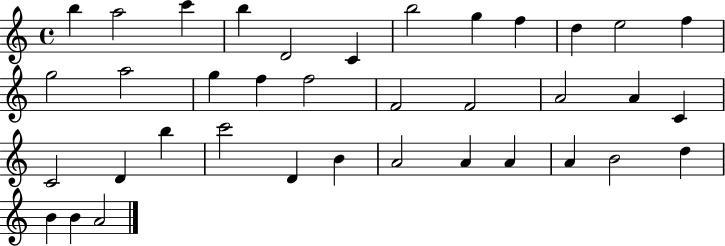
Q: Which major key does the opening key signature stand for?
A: C major